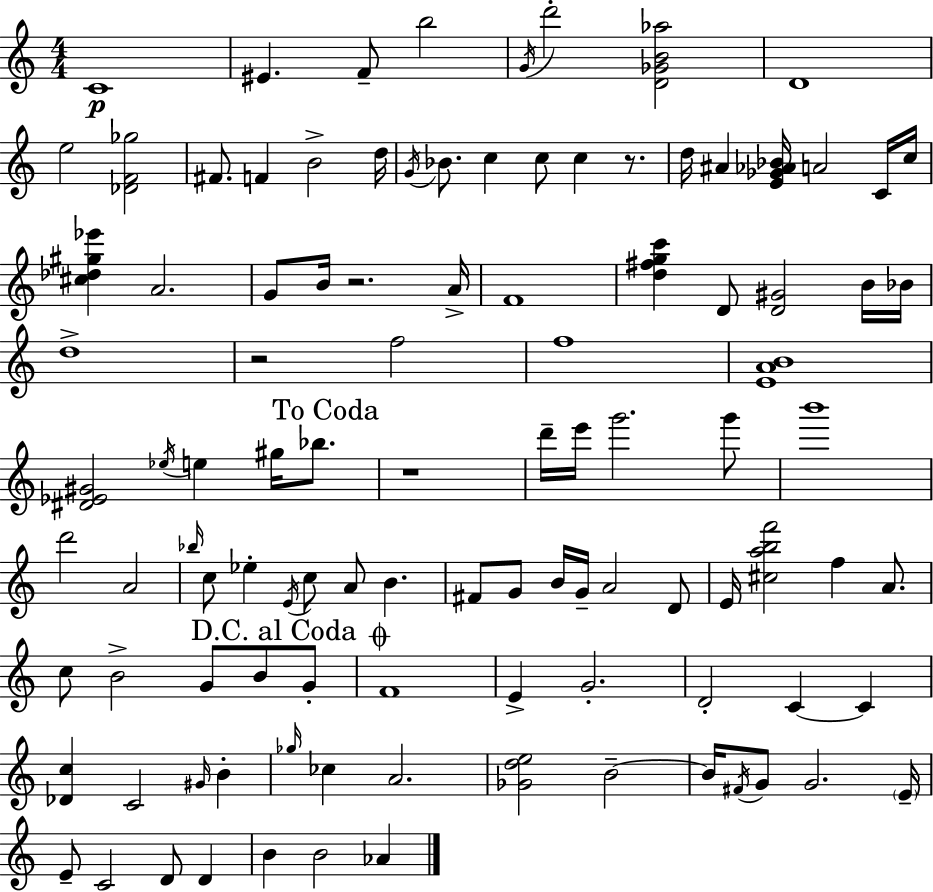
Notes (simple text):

C4/w E#4/q. F4/e B5/h {G4/s} D6/h [D4,Gb4,B4,Ab5]/h D4/w E5/h [Db4,F4,Gb5]/h F#4/e. F4/q B4/h D5/s {G4/s} Bb4/e. C5/q C5/e C5/q R/e. D5/s A#4/q [E4,Gb4,Ab4,Bb4]/s A4/h C4/s C5/s [C#5,Db5,G#5,Eb6]/q A4/h. G4/e B4/s R/h. A4/s F4/w [D5,F#5,G5,C6]/q D4/e [D4,G#4]/h B4/s Bb4/s D5/w R/h F5/h F5/w [E4,A4,B4]/w [D#4,Eb4,G#4]/h {Eb5/s} E5/q G#5/s Bb5/e. R/w D6/s E6/s G6/h. G6/e B6/w D6/h A4/h {Bb5/s} C5/e Eb5/q {E4/s} C5/e A4/e B4/q. F#4/e G4/e B4/s G4/s A4/h D4/e E4/s [C#5,A5,B5,F6]/h F5/q A4/e. C5/e B4/h G4/e B4/e G4/e F4/w E4/q G4/h. D4/h C4/q C4/q [Db4,C5]/q C4/h {G#4/s} B4/q {Gb5/s} Cb5/q A4/h. [Gb4,D5,E5]/h B4/h B4/s {F#4/s} G4/e G4/h. E4/s E4/e C4/h D4/e D4/q B4/q B4/h Ab4/q